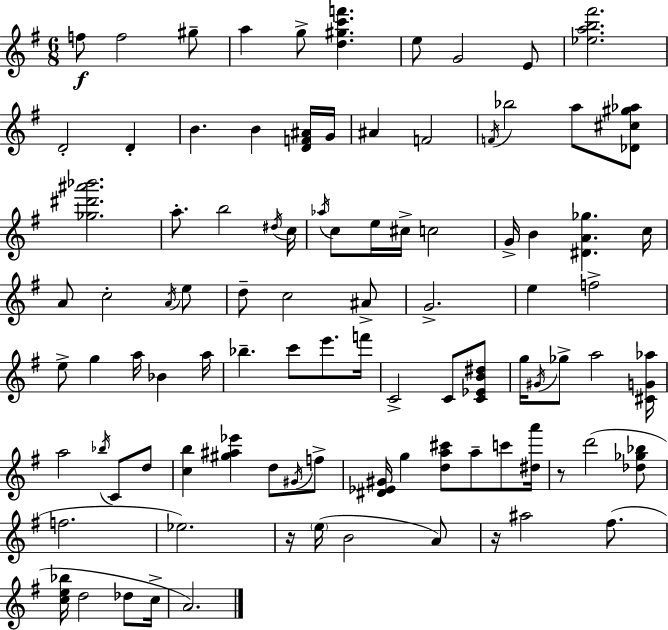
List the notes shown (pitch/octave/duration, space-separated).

F5/e F5/h G#5/e A5/q G5/e [D5,G#5,C6,F6]/q. E5/e G4/h E4/e [Eb5,A5,B5,F#6]/h. D4/h D4/q B4/q. B4/q [D4,F4,A#4]/s G4/s A#4/q F4/h {F4/s} Bb5/h A5/e [Db4,C#5,G#5,Ab5]/e [Gb5,D#6,A#6,Bb6]/h. A5/e. B5/h {D#5/s} C5/s {Ab5/s} C5/e E5/s C#5/s C5/h G4/s B4/q [D#4,A4,Gb5]/q. C5/s A4/e C5/h {A4/s} E5/e D5/e C5/h A#4/e G4/h. E5/q F5/h E5/e G5/q A5/s Bb4/q A5/s Bb5/q. C6/e E6/e. F6/s C4/h C4/e [C4,Eb4,B4,D#5]/e G5/s {G#4/s} Gb5/e A5/h [C#4,G4,Ab5]/s A5/h {Bb5/s} C4/e D5/e [C5,B5]/q [G#5,A#5,Eb6]/q D5/e {G#4/s} F5/e [D#4,Eb4,G#4]/s G5/q [D5,A5,C#6]/e A5/e C6/e [D#5,A6]/s R/e D6/h [Db5,Gb5,Bb5]/e F5/h. Eb5/h. R/s E5/s B4/h A4/e R/s A#5/h F#5/e. [C5,E5,Bb5]/s D5/h Db5/e C5/s A4/h.